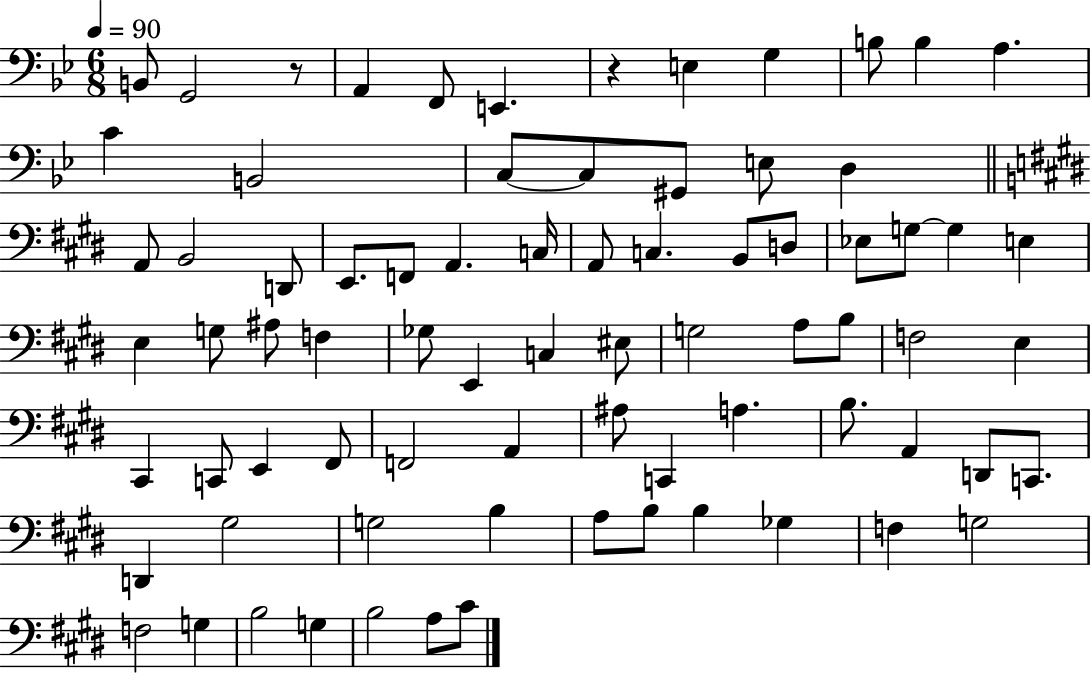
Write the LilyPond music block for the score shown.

{
  \clef bass
  \numericTimeSignature
  \time 6/8
  \key bes \major
  \tempo 4 = 90
  b,8 g,2 r8 | a,4 f,8 e,4. | r4 e4 g4 | b8 b4 a4. | \break c'4 b,2 | c8~ c8 gis,8 e8 d4 | \bar "||" \break \key e \major a,8 b,2 d,8 | e,8. f,8 a,4. c16 | a,8 c4. b,8 d8 | ees8 g8~ g4 e4 | \break e4 g8 ais8 f4 | ges8 e,4 c4 eis8 | g2 a8 b8 | f2 e4 | \break cis,4 c,8 e,4 fis,8 | f,2 a,4 | ais8 c,4 a4. | b8. a,4 d,8 c,8. | \break d,4 gis2 | g2 b4 | a8 b8 b4 ges4 | f4 g2 | \break f2 g4 | b2 g4 | b2 a8 cis'8 | \bar "|."
}